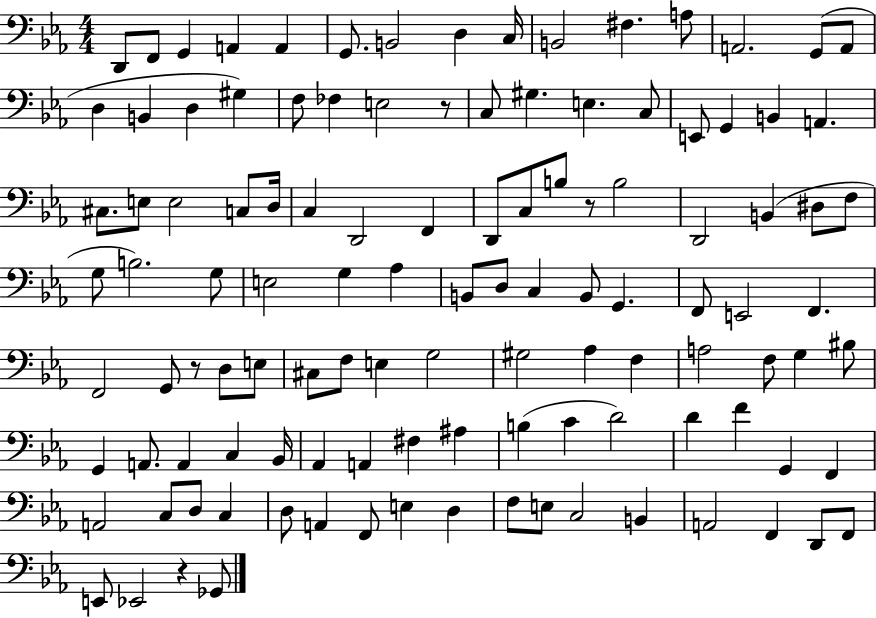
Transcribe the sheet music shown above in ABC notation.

X:1
T:
M:4/4
L:1/8
K:Eb clef=bass
D,, F,, G,,2 =A,,2 =A,,2 | G,,3/2 =B,,4 D,2 C,/2 | =B,,4 ^F,3 =A, | =A,,6 (G,, =A,, |
D,2 =B,,2 D,2 ^G,2) | F, _F,2 =E,4 z | C, ^G,3 =E,3 C, | =E,, G,,2 =B,,2 =A,,3 |
^C,3/2 =E, =E,4 =C, D,/2 | C,2 D,,4 F,,2 | D,, C, =B, z =B,4 | D,,4 (=B,,2 ^D, F, |
G, =B,6) G, | =E,4 G,2 A,2 | =B,, D, C,2 =B,, G,,3 | F,, =E,,4 F,,3 |
F,,4 G,, z D, =E, | ^C, F, =E,2 G,4 | ^G,4 A,2 F,2 | =A,4 F, G,2 ^B, |
G,,2 =A,,3/2 =A,,2 C,2 B,,/2 | A,,2 =A,,2 ^F,2 ^A,2 | (=B,2 C2 D4) | D2 F2 G,,2 F,,2 |
=A,,4 C, D, C,2 | D, =A,,2 F,, =E,2 D,2 | F, =E, C,4 =B,,2 | =A,,4 F,,2 D,, F,, |
=E,, _E,,4 z2 _G,, |]